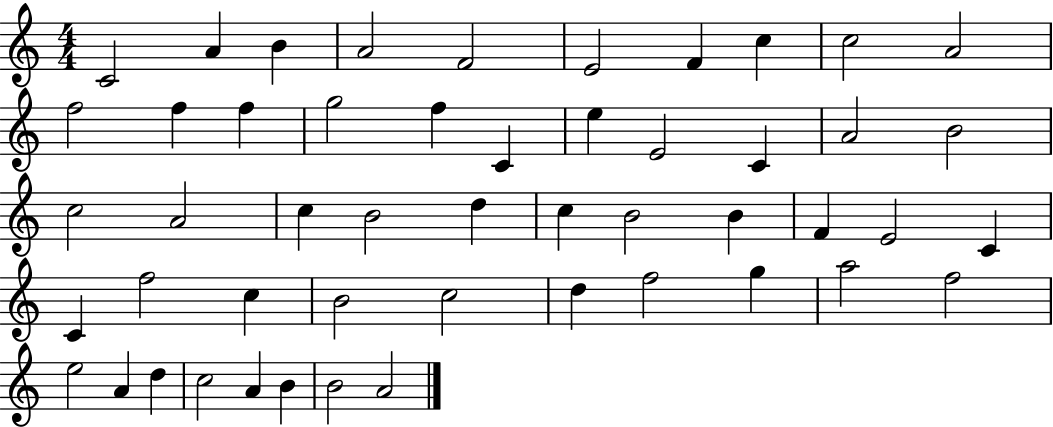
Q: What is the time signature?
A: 4/4